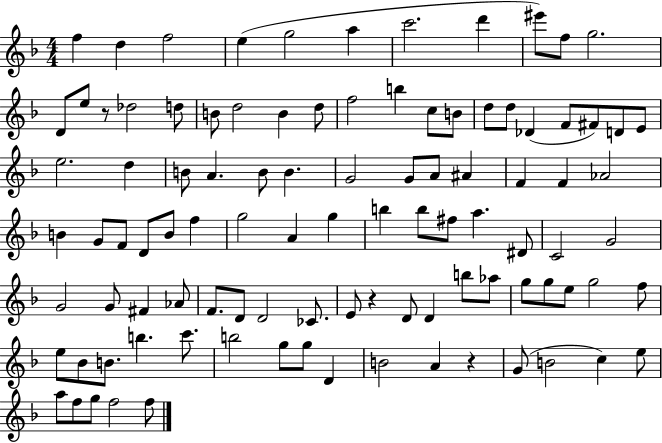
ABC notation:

X:1
T:
M:4/4
L:1/8
K:F
f2 d2 f4 | (e2 g4 a2 | c'6 d'2 | ^e') f g6 |
D e z _d4 =d | =B d4 =B2 d | f4 =b2 c =B | d d (_D2 F ^F) =D E |
e6 d2 | =B A3 =B =B3 | G4 G A ^A2 | F2 F2 _A4 |
=B2 G F D =B f2 | g4 A2 g2 | =b2 =b ^f a3 ^D | C4 G4 |
G4 G ^F2 _A | F3/2 D D4 _C3/2 | E z2 D D2 =b _a | g g e g4 f |
e B =B3/2 =b3 c'3/2 | =b4 g g D2 | =B4 A2 z2 | (G =B4 c2) e |
a f g f4 f |]